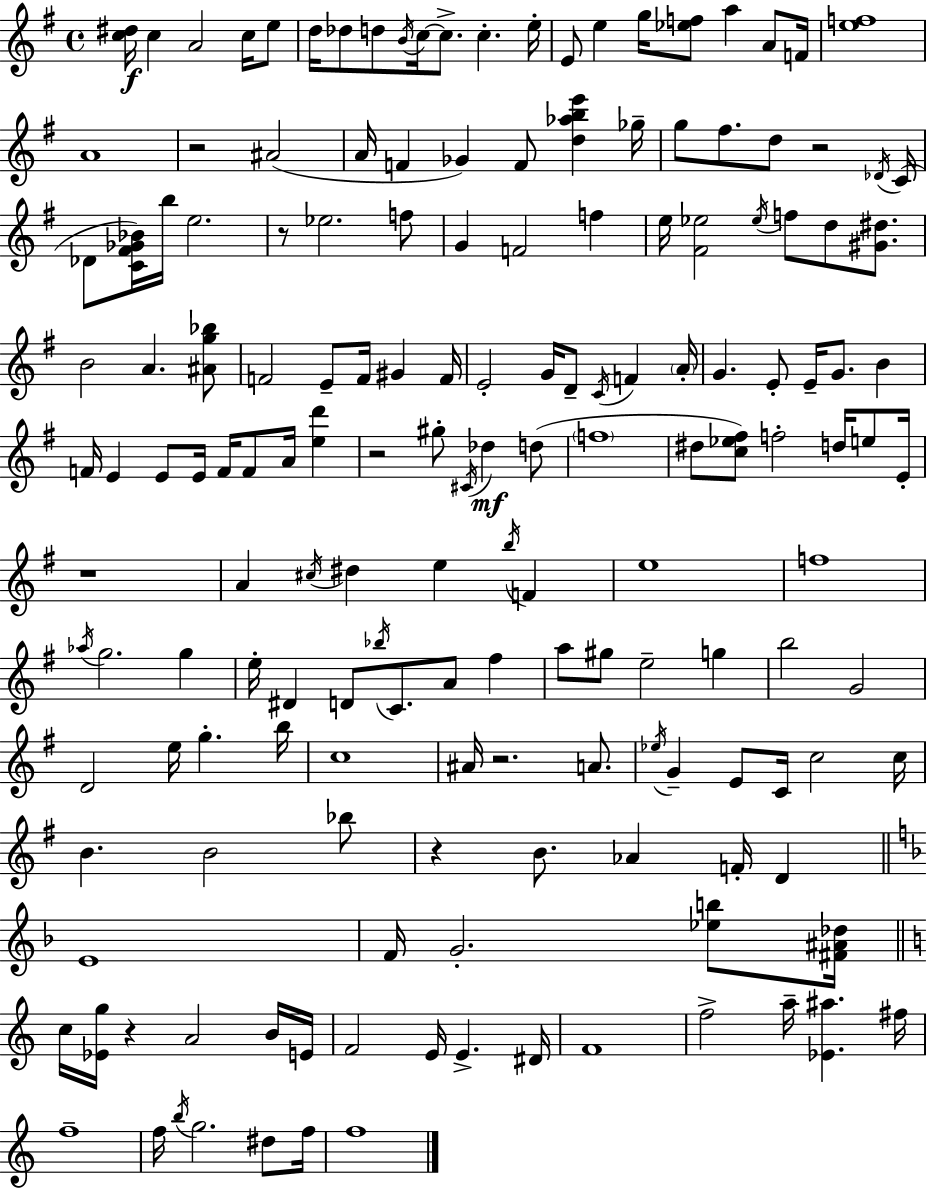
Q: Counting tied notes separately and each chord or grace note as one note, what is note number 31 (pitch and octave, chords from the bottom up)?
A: F#5